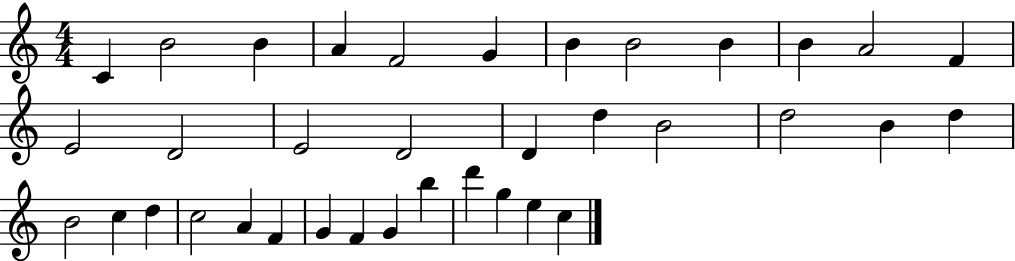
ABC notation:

X:1
T:
M:4/4
L:1/8
K:C
C2 B4 B2 | A2 F4 G2 | B2 B4 B2 | B2 A4 F2 |
E4 D4 | E4 D4 | D2 d2 B4 | d4 B2 d2 |
B4 c2 d2 | c4 A2 F2 | G2 F2 G2 b2 | d'2 g2 e2 c2 |]